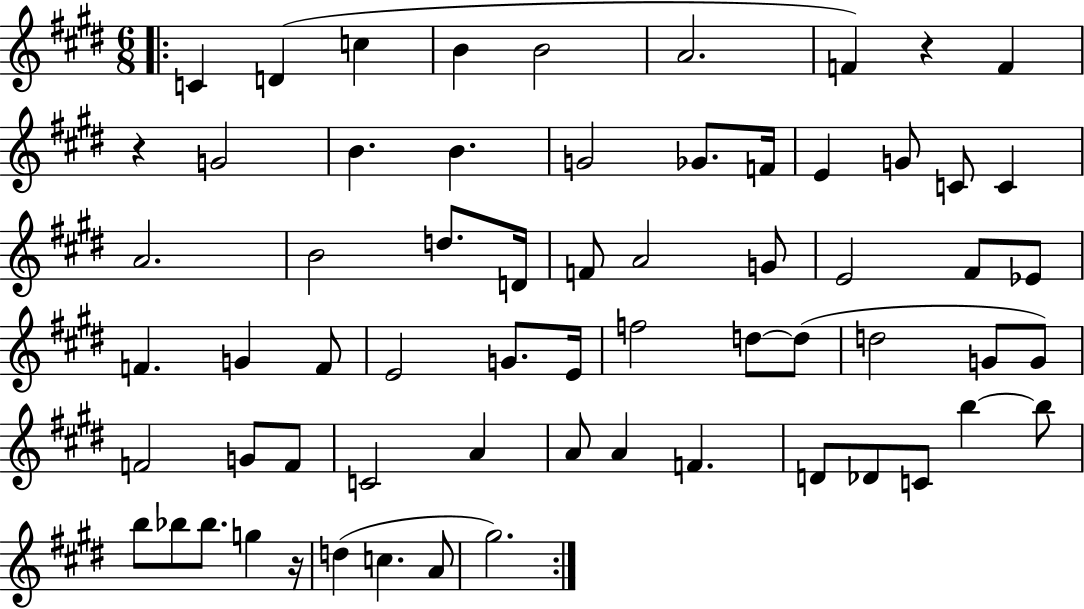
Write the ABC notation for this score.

X:1
T:
M:6/8
L:1/8
K:E
|: =C2 (=D2 =c2 | B2 B4 | A6 | =F2) z2 =F2 |
z2 =G4 | B3 B3 | =G4 _G3/2 =F/2 | E2 =G =C =C2 |
A6 | B4 =d3/2 =D/2 | =F A4 =G | E4 F _E |
=F3 =G2 =F | E4 =G3/2 E/2 | =f4 =d- (=d | =d4 =G =G) |
=F4 =G =F | =C4 A2 | A A2 =F3 | =D _D =C b2- b |
b _b _b3/2 =g2 z/2 | (=d2 =c3 A | g6) :|